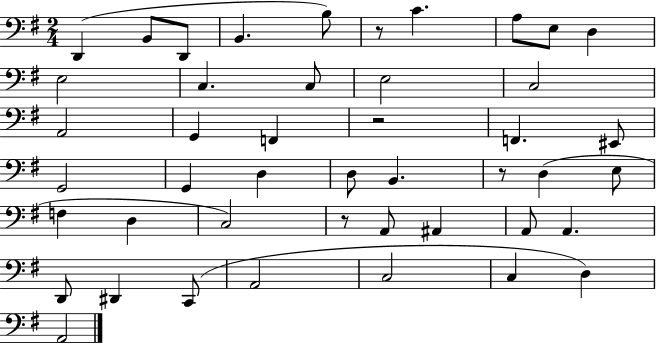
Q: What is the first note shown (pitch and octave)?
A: D2